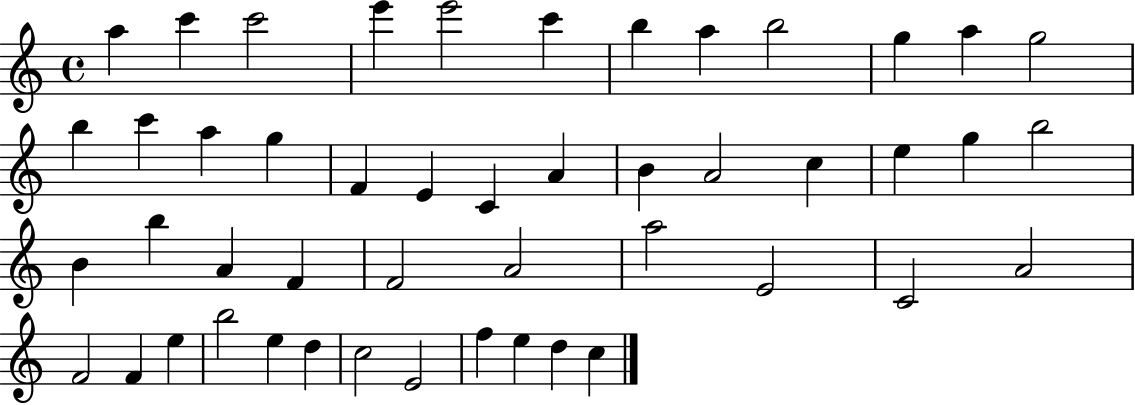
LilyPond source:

{
  \clef treble
  \time 4/4
  \defaultTimeSignature
  \key c \major
  a''4 c'''4 c'''2 | e'''4 e'''2 c'''4 | b''4 a''4 b''2 | g''4 a''4 g''2 | \break b''4 c'''4 a''4 g''4 | f'4 e'4 c'4 a'4 | b'4 a'2 c''4 | e''4 g''4 b''2 | \break b'4 b''4 a'4 f'4 | f'2 a'2 | a''2 e'2 | c'2 a'2 | \break f'2 f'4 e''4 | b''2 e''4 d''4 | c''2 e'2 | f''4 e''4 d''4 c''4 | \break \bar "|."
}